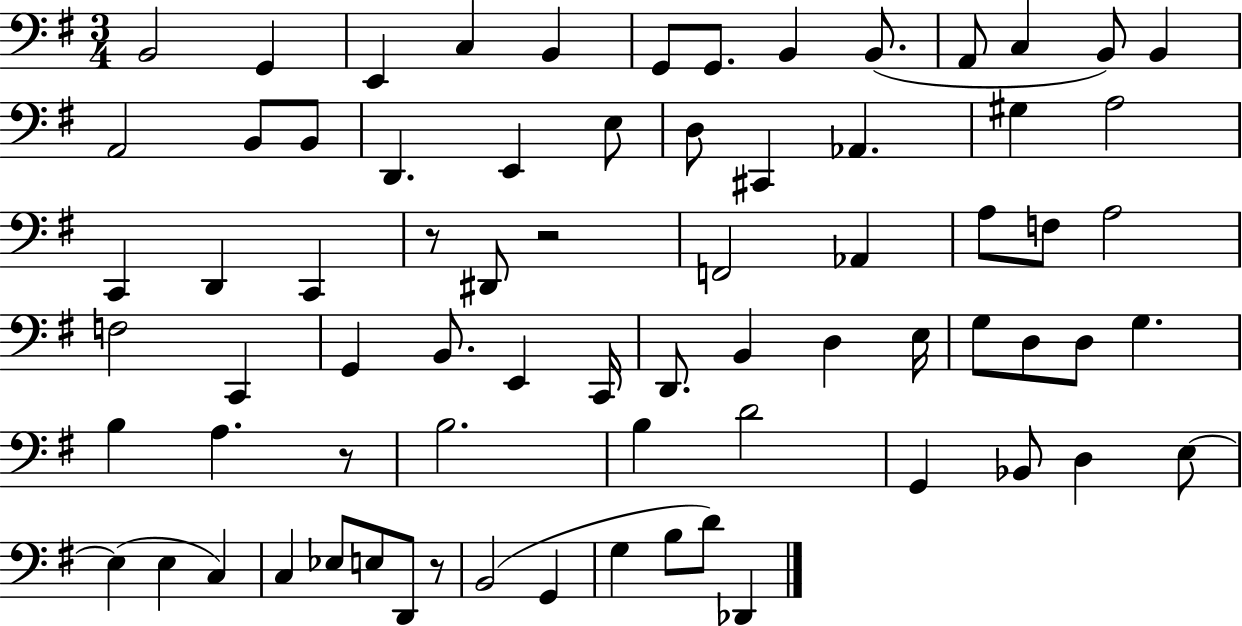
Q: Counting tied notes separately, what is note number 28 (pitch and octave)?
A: D#2